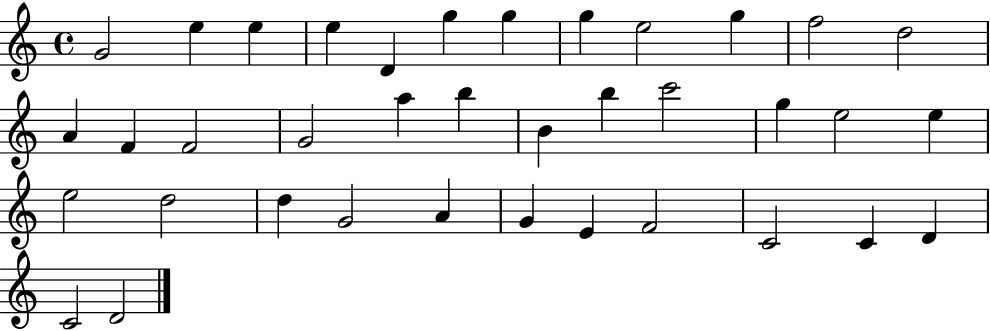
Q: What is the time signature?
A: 4/4